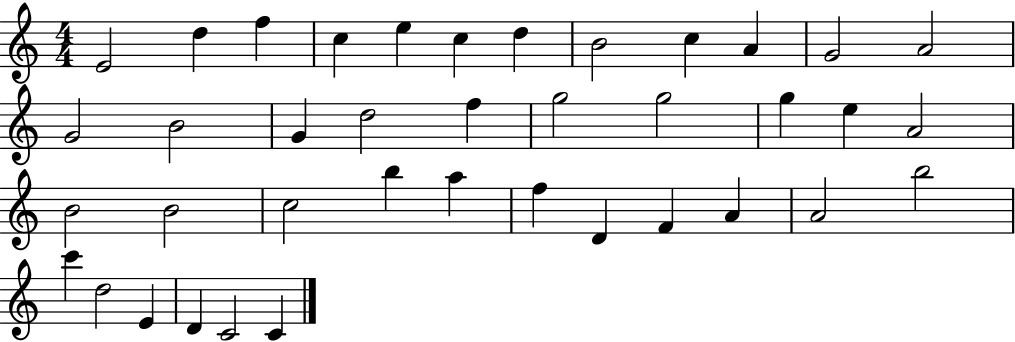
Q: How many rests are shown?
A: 0